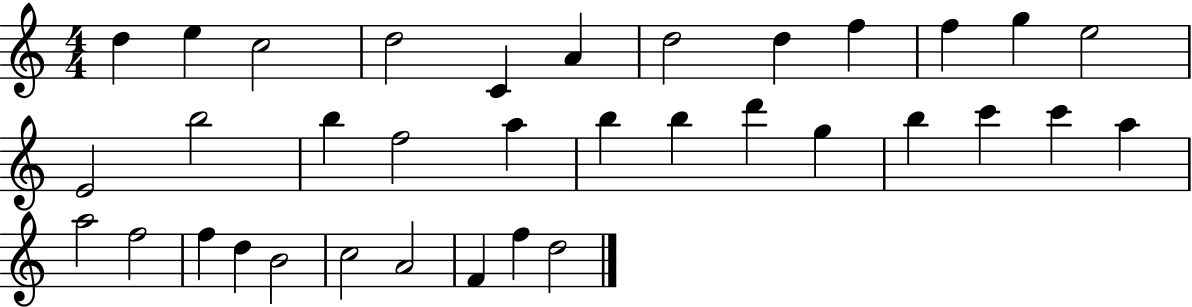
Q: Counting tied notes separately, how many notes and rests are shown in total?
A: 35